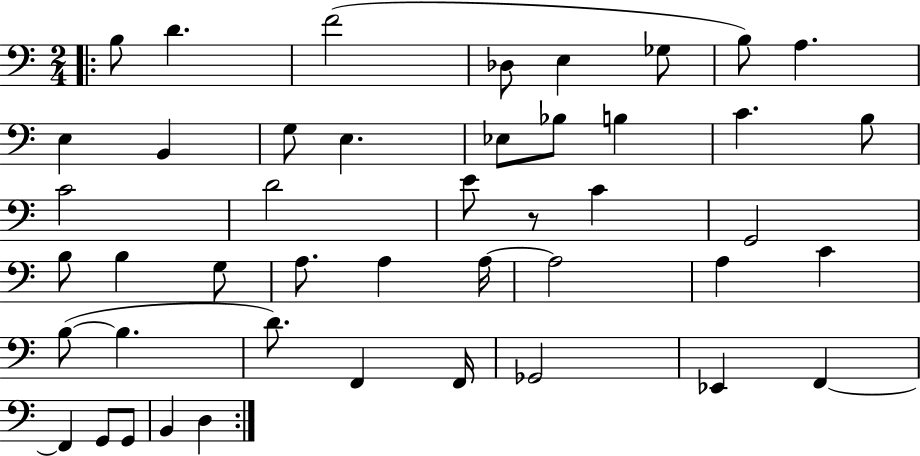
B3/e D4/q. F4/h Db3/e E3/q Gb3/e B3/e A3/q. E3/q B2/q G3/e E3/q. Eb3/e Bb3/e B3/q C4/q. B3/e C4/h D4/h E4/e R/e C4/q G2/h B3/e B3/q G3/e A3/e. A3/q A3/s A3/h A3/q C4/q B3/e B3/q. D4/e. F2/q F2/s Gb2/h Eb2/q F2/q F2/q G2/e G2/e B2/q D3/q